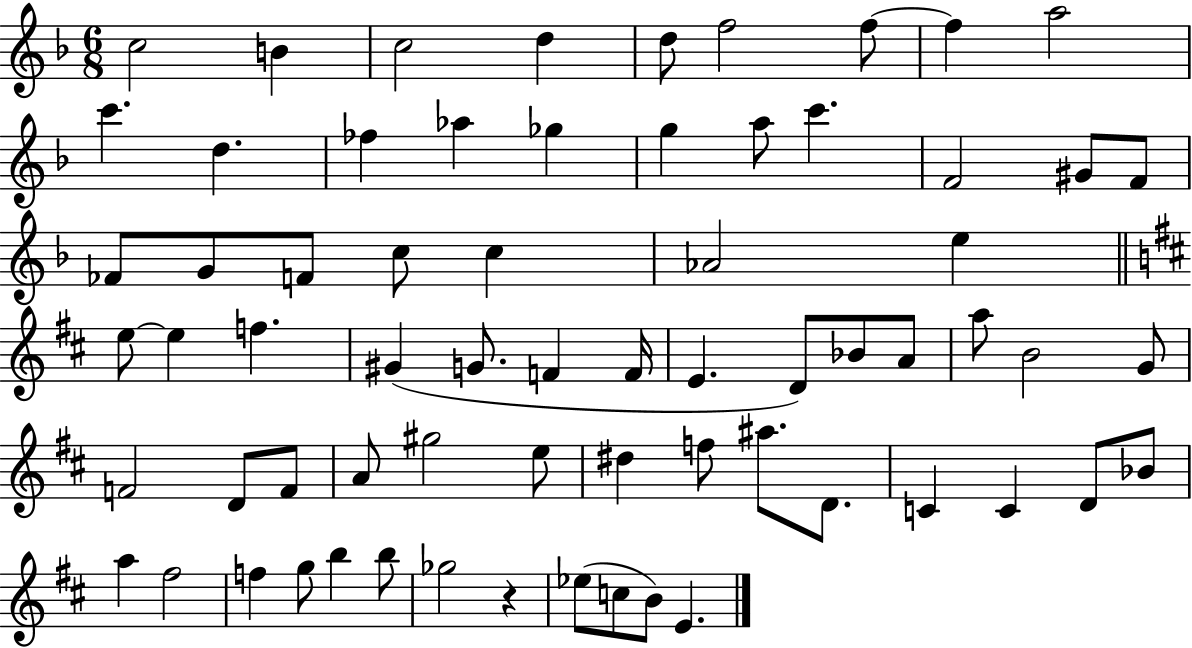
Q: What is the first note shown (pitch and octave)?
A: C5